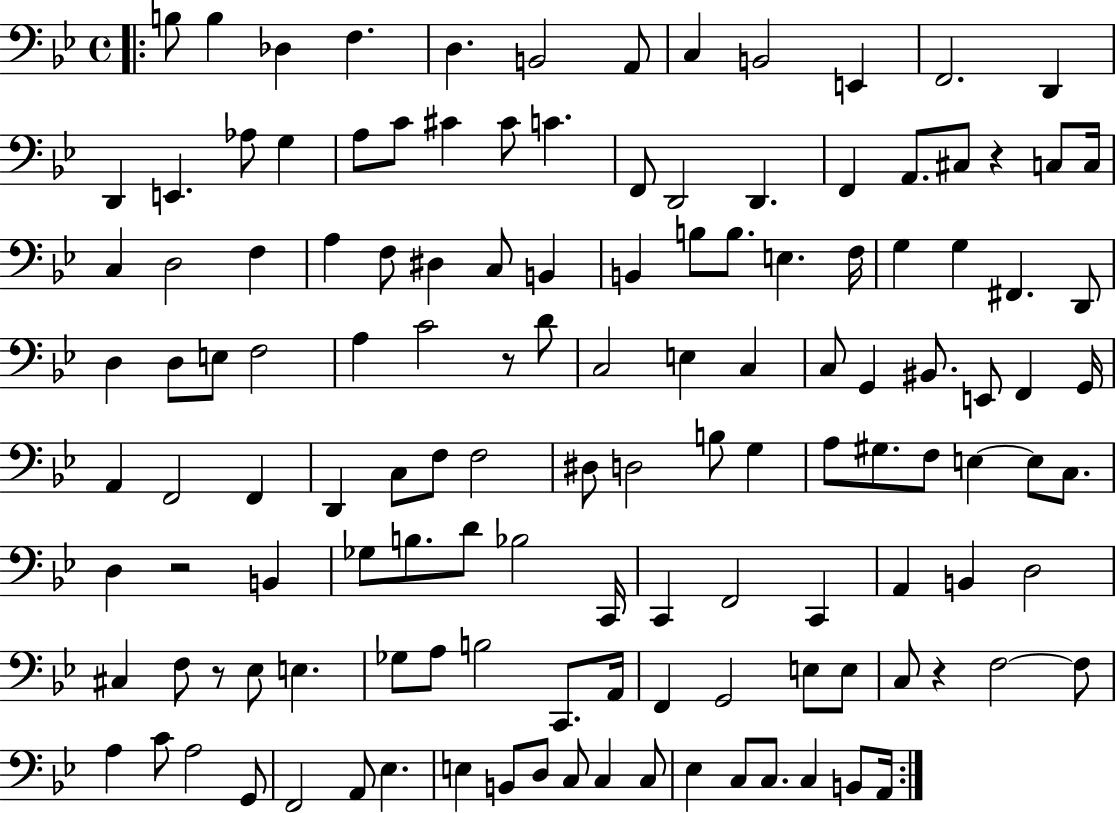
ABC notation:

X:1
T:
M:C
L:1/8
K:Bb clef=bass
|: =B, =B,2 _D,2 F,3 | D,3 =B,,4 A,, | C,2 =B,,4 =E,,2 | F,,6 D,,2 |
D,,2 =E,,3 _A, G,2 | A, C ^C2 ^C =C3 | F,, D,,4 D,,3 | F,,2 A,,3/2 ^C, z2 =C, =C,/2 |
C,2 D,4 F,2 | A,2 F, ^D,2 C, =B,,2 | =B,,2 =B, =B,3/2 =E,3 F,/2 | G,2 G,2 ^F,,3 D,, |
D,2 D, =E, F,4 | A,2 C4 z D | C,4 =E,2 C,2 | C, G,,2 ^B,,3/2 =E,, F,,2 G,,/2 |
A,,2 F,,4 F,,2 | D,,2 C, F, F,4 | ^D, =D,4 =B, G,2 | A, ^G,3/2 F, =E,2- =E, C,3/2 |
D,2 z4 =B,,2 | _G, =B,3/2 D _B,4 C,,/2 | C,,2 F,,4 C,,2 | A,,2 =B,,2 D,4 |
^C,2 F, z E, =E,3 | _G, A, =B,4 C,,3/2 A,,/2 | F,,2 G,,4 =E, =E, | C, z2 F,4- F, |
A,2 C A,4 G,, | F,,4 A,, E,3 | =E,2 =B,, D, C, C,2 C, | E,2 C, C,3/2 C,2 =B,, A,,/2 :|